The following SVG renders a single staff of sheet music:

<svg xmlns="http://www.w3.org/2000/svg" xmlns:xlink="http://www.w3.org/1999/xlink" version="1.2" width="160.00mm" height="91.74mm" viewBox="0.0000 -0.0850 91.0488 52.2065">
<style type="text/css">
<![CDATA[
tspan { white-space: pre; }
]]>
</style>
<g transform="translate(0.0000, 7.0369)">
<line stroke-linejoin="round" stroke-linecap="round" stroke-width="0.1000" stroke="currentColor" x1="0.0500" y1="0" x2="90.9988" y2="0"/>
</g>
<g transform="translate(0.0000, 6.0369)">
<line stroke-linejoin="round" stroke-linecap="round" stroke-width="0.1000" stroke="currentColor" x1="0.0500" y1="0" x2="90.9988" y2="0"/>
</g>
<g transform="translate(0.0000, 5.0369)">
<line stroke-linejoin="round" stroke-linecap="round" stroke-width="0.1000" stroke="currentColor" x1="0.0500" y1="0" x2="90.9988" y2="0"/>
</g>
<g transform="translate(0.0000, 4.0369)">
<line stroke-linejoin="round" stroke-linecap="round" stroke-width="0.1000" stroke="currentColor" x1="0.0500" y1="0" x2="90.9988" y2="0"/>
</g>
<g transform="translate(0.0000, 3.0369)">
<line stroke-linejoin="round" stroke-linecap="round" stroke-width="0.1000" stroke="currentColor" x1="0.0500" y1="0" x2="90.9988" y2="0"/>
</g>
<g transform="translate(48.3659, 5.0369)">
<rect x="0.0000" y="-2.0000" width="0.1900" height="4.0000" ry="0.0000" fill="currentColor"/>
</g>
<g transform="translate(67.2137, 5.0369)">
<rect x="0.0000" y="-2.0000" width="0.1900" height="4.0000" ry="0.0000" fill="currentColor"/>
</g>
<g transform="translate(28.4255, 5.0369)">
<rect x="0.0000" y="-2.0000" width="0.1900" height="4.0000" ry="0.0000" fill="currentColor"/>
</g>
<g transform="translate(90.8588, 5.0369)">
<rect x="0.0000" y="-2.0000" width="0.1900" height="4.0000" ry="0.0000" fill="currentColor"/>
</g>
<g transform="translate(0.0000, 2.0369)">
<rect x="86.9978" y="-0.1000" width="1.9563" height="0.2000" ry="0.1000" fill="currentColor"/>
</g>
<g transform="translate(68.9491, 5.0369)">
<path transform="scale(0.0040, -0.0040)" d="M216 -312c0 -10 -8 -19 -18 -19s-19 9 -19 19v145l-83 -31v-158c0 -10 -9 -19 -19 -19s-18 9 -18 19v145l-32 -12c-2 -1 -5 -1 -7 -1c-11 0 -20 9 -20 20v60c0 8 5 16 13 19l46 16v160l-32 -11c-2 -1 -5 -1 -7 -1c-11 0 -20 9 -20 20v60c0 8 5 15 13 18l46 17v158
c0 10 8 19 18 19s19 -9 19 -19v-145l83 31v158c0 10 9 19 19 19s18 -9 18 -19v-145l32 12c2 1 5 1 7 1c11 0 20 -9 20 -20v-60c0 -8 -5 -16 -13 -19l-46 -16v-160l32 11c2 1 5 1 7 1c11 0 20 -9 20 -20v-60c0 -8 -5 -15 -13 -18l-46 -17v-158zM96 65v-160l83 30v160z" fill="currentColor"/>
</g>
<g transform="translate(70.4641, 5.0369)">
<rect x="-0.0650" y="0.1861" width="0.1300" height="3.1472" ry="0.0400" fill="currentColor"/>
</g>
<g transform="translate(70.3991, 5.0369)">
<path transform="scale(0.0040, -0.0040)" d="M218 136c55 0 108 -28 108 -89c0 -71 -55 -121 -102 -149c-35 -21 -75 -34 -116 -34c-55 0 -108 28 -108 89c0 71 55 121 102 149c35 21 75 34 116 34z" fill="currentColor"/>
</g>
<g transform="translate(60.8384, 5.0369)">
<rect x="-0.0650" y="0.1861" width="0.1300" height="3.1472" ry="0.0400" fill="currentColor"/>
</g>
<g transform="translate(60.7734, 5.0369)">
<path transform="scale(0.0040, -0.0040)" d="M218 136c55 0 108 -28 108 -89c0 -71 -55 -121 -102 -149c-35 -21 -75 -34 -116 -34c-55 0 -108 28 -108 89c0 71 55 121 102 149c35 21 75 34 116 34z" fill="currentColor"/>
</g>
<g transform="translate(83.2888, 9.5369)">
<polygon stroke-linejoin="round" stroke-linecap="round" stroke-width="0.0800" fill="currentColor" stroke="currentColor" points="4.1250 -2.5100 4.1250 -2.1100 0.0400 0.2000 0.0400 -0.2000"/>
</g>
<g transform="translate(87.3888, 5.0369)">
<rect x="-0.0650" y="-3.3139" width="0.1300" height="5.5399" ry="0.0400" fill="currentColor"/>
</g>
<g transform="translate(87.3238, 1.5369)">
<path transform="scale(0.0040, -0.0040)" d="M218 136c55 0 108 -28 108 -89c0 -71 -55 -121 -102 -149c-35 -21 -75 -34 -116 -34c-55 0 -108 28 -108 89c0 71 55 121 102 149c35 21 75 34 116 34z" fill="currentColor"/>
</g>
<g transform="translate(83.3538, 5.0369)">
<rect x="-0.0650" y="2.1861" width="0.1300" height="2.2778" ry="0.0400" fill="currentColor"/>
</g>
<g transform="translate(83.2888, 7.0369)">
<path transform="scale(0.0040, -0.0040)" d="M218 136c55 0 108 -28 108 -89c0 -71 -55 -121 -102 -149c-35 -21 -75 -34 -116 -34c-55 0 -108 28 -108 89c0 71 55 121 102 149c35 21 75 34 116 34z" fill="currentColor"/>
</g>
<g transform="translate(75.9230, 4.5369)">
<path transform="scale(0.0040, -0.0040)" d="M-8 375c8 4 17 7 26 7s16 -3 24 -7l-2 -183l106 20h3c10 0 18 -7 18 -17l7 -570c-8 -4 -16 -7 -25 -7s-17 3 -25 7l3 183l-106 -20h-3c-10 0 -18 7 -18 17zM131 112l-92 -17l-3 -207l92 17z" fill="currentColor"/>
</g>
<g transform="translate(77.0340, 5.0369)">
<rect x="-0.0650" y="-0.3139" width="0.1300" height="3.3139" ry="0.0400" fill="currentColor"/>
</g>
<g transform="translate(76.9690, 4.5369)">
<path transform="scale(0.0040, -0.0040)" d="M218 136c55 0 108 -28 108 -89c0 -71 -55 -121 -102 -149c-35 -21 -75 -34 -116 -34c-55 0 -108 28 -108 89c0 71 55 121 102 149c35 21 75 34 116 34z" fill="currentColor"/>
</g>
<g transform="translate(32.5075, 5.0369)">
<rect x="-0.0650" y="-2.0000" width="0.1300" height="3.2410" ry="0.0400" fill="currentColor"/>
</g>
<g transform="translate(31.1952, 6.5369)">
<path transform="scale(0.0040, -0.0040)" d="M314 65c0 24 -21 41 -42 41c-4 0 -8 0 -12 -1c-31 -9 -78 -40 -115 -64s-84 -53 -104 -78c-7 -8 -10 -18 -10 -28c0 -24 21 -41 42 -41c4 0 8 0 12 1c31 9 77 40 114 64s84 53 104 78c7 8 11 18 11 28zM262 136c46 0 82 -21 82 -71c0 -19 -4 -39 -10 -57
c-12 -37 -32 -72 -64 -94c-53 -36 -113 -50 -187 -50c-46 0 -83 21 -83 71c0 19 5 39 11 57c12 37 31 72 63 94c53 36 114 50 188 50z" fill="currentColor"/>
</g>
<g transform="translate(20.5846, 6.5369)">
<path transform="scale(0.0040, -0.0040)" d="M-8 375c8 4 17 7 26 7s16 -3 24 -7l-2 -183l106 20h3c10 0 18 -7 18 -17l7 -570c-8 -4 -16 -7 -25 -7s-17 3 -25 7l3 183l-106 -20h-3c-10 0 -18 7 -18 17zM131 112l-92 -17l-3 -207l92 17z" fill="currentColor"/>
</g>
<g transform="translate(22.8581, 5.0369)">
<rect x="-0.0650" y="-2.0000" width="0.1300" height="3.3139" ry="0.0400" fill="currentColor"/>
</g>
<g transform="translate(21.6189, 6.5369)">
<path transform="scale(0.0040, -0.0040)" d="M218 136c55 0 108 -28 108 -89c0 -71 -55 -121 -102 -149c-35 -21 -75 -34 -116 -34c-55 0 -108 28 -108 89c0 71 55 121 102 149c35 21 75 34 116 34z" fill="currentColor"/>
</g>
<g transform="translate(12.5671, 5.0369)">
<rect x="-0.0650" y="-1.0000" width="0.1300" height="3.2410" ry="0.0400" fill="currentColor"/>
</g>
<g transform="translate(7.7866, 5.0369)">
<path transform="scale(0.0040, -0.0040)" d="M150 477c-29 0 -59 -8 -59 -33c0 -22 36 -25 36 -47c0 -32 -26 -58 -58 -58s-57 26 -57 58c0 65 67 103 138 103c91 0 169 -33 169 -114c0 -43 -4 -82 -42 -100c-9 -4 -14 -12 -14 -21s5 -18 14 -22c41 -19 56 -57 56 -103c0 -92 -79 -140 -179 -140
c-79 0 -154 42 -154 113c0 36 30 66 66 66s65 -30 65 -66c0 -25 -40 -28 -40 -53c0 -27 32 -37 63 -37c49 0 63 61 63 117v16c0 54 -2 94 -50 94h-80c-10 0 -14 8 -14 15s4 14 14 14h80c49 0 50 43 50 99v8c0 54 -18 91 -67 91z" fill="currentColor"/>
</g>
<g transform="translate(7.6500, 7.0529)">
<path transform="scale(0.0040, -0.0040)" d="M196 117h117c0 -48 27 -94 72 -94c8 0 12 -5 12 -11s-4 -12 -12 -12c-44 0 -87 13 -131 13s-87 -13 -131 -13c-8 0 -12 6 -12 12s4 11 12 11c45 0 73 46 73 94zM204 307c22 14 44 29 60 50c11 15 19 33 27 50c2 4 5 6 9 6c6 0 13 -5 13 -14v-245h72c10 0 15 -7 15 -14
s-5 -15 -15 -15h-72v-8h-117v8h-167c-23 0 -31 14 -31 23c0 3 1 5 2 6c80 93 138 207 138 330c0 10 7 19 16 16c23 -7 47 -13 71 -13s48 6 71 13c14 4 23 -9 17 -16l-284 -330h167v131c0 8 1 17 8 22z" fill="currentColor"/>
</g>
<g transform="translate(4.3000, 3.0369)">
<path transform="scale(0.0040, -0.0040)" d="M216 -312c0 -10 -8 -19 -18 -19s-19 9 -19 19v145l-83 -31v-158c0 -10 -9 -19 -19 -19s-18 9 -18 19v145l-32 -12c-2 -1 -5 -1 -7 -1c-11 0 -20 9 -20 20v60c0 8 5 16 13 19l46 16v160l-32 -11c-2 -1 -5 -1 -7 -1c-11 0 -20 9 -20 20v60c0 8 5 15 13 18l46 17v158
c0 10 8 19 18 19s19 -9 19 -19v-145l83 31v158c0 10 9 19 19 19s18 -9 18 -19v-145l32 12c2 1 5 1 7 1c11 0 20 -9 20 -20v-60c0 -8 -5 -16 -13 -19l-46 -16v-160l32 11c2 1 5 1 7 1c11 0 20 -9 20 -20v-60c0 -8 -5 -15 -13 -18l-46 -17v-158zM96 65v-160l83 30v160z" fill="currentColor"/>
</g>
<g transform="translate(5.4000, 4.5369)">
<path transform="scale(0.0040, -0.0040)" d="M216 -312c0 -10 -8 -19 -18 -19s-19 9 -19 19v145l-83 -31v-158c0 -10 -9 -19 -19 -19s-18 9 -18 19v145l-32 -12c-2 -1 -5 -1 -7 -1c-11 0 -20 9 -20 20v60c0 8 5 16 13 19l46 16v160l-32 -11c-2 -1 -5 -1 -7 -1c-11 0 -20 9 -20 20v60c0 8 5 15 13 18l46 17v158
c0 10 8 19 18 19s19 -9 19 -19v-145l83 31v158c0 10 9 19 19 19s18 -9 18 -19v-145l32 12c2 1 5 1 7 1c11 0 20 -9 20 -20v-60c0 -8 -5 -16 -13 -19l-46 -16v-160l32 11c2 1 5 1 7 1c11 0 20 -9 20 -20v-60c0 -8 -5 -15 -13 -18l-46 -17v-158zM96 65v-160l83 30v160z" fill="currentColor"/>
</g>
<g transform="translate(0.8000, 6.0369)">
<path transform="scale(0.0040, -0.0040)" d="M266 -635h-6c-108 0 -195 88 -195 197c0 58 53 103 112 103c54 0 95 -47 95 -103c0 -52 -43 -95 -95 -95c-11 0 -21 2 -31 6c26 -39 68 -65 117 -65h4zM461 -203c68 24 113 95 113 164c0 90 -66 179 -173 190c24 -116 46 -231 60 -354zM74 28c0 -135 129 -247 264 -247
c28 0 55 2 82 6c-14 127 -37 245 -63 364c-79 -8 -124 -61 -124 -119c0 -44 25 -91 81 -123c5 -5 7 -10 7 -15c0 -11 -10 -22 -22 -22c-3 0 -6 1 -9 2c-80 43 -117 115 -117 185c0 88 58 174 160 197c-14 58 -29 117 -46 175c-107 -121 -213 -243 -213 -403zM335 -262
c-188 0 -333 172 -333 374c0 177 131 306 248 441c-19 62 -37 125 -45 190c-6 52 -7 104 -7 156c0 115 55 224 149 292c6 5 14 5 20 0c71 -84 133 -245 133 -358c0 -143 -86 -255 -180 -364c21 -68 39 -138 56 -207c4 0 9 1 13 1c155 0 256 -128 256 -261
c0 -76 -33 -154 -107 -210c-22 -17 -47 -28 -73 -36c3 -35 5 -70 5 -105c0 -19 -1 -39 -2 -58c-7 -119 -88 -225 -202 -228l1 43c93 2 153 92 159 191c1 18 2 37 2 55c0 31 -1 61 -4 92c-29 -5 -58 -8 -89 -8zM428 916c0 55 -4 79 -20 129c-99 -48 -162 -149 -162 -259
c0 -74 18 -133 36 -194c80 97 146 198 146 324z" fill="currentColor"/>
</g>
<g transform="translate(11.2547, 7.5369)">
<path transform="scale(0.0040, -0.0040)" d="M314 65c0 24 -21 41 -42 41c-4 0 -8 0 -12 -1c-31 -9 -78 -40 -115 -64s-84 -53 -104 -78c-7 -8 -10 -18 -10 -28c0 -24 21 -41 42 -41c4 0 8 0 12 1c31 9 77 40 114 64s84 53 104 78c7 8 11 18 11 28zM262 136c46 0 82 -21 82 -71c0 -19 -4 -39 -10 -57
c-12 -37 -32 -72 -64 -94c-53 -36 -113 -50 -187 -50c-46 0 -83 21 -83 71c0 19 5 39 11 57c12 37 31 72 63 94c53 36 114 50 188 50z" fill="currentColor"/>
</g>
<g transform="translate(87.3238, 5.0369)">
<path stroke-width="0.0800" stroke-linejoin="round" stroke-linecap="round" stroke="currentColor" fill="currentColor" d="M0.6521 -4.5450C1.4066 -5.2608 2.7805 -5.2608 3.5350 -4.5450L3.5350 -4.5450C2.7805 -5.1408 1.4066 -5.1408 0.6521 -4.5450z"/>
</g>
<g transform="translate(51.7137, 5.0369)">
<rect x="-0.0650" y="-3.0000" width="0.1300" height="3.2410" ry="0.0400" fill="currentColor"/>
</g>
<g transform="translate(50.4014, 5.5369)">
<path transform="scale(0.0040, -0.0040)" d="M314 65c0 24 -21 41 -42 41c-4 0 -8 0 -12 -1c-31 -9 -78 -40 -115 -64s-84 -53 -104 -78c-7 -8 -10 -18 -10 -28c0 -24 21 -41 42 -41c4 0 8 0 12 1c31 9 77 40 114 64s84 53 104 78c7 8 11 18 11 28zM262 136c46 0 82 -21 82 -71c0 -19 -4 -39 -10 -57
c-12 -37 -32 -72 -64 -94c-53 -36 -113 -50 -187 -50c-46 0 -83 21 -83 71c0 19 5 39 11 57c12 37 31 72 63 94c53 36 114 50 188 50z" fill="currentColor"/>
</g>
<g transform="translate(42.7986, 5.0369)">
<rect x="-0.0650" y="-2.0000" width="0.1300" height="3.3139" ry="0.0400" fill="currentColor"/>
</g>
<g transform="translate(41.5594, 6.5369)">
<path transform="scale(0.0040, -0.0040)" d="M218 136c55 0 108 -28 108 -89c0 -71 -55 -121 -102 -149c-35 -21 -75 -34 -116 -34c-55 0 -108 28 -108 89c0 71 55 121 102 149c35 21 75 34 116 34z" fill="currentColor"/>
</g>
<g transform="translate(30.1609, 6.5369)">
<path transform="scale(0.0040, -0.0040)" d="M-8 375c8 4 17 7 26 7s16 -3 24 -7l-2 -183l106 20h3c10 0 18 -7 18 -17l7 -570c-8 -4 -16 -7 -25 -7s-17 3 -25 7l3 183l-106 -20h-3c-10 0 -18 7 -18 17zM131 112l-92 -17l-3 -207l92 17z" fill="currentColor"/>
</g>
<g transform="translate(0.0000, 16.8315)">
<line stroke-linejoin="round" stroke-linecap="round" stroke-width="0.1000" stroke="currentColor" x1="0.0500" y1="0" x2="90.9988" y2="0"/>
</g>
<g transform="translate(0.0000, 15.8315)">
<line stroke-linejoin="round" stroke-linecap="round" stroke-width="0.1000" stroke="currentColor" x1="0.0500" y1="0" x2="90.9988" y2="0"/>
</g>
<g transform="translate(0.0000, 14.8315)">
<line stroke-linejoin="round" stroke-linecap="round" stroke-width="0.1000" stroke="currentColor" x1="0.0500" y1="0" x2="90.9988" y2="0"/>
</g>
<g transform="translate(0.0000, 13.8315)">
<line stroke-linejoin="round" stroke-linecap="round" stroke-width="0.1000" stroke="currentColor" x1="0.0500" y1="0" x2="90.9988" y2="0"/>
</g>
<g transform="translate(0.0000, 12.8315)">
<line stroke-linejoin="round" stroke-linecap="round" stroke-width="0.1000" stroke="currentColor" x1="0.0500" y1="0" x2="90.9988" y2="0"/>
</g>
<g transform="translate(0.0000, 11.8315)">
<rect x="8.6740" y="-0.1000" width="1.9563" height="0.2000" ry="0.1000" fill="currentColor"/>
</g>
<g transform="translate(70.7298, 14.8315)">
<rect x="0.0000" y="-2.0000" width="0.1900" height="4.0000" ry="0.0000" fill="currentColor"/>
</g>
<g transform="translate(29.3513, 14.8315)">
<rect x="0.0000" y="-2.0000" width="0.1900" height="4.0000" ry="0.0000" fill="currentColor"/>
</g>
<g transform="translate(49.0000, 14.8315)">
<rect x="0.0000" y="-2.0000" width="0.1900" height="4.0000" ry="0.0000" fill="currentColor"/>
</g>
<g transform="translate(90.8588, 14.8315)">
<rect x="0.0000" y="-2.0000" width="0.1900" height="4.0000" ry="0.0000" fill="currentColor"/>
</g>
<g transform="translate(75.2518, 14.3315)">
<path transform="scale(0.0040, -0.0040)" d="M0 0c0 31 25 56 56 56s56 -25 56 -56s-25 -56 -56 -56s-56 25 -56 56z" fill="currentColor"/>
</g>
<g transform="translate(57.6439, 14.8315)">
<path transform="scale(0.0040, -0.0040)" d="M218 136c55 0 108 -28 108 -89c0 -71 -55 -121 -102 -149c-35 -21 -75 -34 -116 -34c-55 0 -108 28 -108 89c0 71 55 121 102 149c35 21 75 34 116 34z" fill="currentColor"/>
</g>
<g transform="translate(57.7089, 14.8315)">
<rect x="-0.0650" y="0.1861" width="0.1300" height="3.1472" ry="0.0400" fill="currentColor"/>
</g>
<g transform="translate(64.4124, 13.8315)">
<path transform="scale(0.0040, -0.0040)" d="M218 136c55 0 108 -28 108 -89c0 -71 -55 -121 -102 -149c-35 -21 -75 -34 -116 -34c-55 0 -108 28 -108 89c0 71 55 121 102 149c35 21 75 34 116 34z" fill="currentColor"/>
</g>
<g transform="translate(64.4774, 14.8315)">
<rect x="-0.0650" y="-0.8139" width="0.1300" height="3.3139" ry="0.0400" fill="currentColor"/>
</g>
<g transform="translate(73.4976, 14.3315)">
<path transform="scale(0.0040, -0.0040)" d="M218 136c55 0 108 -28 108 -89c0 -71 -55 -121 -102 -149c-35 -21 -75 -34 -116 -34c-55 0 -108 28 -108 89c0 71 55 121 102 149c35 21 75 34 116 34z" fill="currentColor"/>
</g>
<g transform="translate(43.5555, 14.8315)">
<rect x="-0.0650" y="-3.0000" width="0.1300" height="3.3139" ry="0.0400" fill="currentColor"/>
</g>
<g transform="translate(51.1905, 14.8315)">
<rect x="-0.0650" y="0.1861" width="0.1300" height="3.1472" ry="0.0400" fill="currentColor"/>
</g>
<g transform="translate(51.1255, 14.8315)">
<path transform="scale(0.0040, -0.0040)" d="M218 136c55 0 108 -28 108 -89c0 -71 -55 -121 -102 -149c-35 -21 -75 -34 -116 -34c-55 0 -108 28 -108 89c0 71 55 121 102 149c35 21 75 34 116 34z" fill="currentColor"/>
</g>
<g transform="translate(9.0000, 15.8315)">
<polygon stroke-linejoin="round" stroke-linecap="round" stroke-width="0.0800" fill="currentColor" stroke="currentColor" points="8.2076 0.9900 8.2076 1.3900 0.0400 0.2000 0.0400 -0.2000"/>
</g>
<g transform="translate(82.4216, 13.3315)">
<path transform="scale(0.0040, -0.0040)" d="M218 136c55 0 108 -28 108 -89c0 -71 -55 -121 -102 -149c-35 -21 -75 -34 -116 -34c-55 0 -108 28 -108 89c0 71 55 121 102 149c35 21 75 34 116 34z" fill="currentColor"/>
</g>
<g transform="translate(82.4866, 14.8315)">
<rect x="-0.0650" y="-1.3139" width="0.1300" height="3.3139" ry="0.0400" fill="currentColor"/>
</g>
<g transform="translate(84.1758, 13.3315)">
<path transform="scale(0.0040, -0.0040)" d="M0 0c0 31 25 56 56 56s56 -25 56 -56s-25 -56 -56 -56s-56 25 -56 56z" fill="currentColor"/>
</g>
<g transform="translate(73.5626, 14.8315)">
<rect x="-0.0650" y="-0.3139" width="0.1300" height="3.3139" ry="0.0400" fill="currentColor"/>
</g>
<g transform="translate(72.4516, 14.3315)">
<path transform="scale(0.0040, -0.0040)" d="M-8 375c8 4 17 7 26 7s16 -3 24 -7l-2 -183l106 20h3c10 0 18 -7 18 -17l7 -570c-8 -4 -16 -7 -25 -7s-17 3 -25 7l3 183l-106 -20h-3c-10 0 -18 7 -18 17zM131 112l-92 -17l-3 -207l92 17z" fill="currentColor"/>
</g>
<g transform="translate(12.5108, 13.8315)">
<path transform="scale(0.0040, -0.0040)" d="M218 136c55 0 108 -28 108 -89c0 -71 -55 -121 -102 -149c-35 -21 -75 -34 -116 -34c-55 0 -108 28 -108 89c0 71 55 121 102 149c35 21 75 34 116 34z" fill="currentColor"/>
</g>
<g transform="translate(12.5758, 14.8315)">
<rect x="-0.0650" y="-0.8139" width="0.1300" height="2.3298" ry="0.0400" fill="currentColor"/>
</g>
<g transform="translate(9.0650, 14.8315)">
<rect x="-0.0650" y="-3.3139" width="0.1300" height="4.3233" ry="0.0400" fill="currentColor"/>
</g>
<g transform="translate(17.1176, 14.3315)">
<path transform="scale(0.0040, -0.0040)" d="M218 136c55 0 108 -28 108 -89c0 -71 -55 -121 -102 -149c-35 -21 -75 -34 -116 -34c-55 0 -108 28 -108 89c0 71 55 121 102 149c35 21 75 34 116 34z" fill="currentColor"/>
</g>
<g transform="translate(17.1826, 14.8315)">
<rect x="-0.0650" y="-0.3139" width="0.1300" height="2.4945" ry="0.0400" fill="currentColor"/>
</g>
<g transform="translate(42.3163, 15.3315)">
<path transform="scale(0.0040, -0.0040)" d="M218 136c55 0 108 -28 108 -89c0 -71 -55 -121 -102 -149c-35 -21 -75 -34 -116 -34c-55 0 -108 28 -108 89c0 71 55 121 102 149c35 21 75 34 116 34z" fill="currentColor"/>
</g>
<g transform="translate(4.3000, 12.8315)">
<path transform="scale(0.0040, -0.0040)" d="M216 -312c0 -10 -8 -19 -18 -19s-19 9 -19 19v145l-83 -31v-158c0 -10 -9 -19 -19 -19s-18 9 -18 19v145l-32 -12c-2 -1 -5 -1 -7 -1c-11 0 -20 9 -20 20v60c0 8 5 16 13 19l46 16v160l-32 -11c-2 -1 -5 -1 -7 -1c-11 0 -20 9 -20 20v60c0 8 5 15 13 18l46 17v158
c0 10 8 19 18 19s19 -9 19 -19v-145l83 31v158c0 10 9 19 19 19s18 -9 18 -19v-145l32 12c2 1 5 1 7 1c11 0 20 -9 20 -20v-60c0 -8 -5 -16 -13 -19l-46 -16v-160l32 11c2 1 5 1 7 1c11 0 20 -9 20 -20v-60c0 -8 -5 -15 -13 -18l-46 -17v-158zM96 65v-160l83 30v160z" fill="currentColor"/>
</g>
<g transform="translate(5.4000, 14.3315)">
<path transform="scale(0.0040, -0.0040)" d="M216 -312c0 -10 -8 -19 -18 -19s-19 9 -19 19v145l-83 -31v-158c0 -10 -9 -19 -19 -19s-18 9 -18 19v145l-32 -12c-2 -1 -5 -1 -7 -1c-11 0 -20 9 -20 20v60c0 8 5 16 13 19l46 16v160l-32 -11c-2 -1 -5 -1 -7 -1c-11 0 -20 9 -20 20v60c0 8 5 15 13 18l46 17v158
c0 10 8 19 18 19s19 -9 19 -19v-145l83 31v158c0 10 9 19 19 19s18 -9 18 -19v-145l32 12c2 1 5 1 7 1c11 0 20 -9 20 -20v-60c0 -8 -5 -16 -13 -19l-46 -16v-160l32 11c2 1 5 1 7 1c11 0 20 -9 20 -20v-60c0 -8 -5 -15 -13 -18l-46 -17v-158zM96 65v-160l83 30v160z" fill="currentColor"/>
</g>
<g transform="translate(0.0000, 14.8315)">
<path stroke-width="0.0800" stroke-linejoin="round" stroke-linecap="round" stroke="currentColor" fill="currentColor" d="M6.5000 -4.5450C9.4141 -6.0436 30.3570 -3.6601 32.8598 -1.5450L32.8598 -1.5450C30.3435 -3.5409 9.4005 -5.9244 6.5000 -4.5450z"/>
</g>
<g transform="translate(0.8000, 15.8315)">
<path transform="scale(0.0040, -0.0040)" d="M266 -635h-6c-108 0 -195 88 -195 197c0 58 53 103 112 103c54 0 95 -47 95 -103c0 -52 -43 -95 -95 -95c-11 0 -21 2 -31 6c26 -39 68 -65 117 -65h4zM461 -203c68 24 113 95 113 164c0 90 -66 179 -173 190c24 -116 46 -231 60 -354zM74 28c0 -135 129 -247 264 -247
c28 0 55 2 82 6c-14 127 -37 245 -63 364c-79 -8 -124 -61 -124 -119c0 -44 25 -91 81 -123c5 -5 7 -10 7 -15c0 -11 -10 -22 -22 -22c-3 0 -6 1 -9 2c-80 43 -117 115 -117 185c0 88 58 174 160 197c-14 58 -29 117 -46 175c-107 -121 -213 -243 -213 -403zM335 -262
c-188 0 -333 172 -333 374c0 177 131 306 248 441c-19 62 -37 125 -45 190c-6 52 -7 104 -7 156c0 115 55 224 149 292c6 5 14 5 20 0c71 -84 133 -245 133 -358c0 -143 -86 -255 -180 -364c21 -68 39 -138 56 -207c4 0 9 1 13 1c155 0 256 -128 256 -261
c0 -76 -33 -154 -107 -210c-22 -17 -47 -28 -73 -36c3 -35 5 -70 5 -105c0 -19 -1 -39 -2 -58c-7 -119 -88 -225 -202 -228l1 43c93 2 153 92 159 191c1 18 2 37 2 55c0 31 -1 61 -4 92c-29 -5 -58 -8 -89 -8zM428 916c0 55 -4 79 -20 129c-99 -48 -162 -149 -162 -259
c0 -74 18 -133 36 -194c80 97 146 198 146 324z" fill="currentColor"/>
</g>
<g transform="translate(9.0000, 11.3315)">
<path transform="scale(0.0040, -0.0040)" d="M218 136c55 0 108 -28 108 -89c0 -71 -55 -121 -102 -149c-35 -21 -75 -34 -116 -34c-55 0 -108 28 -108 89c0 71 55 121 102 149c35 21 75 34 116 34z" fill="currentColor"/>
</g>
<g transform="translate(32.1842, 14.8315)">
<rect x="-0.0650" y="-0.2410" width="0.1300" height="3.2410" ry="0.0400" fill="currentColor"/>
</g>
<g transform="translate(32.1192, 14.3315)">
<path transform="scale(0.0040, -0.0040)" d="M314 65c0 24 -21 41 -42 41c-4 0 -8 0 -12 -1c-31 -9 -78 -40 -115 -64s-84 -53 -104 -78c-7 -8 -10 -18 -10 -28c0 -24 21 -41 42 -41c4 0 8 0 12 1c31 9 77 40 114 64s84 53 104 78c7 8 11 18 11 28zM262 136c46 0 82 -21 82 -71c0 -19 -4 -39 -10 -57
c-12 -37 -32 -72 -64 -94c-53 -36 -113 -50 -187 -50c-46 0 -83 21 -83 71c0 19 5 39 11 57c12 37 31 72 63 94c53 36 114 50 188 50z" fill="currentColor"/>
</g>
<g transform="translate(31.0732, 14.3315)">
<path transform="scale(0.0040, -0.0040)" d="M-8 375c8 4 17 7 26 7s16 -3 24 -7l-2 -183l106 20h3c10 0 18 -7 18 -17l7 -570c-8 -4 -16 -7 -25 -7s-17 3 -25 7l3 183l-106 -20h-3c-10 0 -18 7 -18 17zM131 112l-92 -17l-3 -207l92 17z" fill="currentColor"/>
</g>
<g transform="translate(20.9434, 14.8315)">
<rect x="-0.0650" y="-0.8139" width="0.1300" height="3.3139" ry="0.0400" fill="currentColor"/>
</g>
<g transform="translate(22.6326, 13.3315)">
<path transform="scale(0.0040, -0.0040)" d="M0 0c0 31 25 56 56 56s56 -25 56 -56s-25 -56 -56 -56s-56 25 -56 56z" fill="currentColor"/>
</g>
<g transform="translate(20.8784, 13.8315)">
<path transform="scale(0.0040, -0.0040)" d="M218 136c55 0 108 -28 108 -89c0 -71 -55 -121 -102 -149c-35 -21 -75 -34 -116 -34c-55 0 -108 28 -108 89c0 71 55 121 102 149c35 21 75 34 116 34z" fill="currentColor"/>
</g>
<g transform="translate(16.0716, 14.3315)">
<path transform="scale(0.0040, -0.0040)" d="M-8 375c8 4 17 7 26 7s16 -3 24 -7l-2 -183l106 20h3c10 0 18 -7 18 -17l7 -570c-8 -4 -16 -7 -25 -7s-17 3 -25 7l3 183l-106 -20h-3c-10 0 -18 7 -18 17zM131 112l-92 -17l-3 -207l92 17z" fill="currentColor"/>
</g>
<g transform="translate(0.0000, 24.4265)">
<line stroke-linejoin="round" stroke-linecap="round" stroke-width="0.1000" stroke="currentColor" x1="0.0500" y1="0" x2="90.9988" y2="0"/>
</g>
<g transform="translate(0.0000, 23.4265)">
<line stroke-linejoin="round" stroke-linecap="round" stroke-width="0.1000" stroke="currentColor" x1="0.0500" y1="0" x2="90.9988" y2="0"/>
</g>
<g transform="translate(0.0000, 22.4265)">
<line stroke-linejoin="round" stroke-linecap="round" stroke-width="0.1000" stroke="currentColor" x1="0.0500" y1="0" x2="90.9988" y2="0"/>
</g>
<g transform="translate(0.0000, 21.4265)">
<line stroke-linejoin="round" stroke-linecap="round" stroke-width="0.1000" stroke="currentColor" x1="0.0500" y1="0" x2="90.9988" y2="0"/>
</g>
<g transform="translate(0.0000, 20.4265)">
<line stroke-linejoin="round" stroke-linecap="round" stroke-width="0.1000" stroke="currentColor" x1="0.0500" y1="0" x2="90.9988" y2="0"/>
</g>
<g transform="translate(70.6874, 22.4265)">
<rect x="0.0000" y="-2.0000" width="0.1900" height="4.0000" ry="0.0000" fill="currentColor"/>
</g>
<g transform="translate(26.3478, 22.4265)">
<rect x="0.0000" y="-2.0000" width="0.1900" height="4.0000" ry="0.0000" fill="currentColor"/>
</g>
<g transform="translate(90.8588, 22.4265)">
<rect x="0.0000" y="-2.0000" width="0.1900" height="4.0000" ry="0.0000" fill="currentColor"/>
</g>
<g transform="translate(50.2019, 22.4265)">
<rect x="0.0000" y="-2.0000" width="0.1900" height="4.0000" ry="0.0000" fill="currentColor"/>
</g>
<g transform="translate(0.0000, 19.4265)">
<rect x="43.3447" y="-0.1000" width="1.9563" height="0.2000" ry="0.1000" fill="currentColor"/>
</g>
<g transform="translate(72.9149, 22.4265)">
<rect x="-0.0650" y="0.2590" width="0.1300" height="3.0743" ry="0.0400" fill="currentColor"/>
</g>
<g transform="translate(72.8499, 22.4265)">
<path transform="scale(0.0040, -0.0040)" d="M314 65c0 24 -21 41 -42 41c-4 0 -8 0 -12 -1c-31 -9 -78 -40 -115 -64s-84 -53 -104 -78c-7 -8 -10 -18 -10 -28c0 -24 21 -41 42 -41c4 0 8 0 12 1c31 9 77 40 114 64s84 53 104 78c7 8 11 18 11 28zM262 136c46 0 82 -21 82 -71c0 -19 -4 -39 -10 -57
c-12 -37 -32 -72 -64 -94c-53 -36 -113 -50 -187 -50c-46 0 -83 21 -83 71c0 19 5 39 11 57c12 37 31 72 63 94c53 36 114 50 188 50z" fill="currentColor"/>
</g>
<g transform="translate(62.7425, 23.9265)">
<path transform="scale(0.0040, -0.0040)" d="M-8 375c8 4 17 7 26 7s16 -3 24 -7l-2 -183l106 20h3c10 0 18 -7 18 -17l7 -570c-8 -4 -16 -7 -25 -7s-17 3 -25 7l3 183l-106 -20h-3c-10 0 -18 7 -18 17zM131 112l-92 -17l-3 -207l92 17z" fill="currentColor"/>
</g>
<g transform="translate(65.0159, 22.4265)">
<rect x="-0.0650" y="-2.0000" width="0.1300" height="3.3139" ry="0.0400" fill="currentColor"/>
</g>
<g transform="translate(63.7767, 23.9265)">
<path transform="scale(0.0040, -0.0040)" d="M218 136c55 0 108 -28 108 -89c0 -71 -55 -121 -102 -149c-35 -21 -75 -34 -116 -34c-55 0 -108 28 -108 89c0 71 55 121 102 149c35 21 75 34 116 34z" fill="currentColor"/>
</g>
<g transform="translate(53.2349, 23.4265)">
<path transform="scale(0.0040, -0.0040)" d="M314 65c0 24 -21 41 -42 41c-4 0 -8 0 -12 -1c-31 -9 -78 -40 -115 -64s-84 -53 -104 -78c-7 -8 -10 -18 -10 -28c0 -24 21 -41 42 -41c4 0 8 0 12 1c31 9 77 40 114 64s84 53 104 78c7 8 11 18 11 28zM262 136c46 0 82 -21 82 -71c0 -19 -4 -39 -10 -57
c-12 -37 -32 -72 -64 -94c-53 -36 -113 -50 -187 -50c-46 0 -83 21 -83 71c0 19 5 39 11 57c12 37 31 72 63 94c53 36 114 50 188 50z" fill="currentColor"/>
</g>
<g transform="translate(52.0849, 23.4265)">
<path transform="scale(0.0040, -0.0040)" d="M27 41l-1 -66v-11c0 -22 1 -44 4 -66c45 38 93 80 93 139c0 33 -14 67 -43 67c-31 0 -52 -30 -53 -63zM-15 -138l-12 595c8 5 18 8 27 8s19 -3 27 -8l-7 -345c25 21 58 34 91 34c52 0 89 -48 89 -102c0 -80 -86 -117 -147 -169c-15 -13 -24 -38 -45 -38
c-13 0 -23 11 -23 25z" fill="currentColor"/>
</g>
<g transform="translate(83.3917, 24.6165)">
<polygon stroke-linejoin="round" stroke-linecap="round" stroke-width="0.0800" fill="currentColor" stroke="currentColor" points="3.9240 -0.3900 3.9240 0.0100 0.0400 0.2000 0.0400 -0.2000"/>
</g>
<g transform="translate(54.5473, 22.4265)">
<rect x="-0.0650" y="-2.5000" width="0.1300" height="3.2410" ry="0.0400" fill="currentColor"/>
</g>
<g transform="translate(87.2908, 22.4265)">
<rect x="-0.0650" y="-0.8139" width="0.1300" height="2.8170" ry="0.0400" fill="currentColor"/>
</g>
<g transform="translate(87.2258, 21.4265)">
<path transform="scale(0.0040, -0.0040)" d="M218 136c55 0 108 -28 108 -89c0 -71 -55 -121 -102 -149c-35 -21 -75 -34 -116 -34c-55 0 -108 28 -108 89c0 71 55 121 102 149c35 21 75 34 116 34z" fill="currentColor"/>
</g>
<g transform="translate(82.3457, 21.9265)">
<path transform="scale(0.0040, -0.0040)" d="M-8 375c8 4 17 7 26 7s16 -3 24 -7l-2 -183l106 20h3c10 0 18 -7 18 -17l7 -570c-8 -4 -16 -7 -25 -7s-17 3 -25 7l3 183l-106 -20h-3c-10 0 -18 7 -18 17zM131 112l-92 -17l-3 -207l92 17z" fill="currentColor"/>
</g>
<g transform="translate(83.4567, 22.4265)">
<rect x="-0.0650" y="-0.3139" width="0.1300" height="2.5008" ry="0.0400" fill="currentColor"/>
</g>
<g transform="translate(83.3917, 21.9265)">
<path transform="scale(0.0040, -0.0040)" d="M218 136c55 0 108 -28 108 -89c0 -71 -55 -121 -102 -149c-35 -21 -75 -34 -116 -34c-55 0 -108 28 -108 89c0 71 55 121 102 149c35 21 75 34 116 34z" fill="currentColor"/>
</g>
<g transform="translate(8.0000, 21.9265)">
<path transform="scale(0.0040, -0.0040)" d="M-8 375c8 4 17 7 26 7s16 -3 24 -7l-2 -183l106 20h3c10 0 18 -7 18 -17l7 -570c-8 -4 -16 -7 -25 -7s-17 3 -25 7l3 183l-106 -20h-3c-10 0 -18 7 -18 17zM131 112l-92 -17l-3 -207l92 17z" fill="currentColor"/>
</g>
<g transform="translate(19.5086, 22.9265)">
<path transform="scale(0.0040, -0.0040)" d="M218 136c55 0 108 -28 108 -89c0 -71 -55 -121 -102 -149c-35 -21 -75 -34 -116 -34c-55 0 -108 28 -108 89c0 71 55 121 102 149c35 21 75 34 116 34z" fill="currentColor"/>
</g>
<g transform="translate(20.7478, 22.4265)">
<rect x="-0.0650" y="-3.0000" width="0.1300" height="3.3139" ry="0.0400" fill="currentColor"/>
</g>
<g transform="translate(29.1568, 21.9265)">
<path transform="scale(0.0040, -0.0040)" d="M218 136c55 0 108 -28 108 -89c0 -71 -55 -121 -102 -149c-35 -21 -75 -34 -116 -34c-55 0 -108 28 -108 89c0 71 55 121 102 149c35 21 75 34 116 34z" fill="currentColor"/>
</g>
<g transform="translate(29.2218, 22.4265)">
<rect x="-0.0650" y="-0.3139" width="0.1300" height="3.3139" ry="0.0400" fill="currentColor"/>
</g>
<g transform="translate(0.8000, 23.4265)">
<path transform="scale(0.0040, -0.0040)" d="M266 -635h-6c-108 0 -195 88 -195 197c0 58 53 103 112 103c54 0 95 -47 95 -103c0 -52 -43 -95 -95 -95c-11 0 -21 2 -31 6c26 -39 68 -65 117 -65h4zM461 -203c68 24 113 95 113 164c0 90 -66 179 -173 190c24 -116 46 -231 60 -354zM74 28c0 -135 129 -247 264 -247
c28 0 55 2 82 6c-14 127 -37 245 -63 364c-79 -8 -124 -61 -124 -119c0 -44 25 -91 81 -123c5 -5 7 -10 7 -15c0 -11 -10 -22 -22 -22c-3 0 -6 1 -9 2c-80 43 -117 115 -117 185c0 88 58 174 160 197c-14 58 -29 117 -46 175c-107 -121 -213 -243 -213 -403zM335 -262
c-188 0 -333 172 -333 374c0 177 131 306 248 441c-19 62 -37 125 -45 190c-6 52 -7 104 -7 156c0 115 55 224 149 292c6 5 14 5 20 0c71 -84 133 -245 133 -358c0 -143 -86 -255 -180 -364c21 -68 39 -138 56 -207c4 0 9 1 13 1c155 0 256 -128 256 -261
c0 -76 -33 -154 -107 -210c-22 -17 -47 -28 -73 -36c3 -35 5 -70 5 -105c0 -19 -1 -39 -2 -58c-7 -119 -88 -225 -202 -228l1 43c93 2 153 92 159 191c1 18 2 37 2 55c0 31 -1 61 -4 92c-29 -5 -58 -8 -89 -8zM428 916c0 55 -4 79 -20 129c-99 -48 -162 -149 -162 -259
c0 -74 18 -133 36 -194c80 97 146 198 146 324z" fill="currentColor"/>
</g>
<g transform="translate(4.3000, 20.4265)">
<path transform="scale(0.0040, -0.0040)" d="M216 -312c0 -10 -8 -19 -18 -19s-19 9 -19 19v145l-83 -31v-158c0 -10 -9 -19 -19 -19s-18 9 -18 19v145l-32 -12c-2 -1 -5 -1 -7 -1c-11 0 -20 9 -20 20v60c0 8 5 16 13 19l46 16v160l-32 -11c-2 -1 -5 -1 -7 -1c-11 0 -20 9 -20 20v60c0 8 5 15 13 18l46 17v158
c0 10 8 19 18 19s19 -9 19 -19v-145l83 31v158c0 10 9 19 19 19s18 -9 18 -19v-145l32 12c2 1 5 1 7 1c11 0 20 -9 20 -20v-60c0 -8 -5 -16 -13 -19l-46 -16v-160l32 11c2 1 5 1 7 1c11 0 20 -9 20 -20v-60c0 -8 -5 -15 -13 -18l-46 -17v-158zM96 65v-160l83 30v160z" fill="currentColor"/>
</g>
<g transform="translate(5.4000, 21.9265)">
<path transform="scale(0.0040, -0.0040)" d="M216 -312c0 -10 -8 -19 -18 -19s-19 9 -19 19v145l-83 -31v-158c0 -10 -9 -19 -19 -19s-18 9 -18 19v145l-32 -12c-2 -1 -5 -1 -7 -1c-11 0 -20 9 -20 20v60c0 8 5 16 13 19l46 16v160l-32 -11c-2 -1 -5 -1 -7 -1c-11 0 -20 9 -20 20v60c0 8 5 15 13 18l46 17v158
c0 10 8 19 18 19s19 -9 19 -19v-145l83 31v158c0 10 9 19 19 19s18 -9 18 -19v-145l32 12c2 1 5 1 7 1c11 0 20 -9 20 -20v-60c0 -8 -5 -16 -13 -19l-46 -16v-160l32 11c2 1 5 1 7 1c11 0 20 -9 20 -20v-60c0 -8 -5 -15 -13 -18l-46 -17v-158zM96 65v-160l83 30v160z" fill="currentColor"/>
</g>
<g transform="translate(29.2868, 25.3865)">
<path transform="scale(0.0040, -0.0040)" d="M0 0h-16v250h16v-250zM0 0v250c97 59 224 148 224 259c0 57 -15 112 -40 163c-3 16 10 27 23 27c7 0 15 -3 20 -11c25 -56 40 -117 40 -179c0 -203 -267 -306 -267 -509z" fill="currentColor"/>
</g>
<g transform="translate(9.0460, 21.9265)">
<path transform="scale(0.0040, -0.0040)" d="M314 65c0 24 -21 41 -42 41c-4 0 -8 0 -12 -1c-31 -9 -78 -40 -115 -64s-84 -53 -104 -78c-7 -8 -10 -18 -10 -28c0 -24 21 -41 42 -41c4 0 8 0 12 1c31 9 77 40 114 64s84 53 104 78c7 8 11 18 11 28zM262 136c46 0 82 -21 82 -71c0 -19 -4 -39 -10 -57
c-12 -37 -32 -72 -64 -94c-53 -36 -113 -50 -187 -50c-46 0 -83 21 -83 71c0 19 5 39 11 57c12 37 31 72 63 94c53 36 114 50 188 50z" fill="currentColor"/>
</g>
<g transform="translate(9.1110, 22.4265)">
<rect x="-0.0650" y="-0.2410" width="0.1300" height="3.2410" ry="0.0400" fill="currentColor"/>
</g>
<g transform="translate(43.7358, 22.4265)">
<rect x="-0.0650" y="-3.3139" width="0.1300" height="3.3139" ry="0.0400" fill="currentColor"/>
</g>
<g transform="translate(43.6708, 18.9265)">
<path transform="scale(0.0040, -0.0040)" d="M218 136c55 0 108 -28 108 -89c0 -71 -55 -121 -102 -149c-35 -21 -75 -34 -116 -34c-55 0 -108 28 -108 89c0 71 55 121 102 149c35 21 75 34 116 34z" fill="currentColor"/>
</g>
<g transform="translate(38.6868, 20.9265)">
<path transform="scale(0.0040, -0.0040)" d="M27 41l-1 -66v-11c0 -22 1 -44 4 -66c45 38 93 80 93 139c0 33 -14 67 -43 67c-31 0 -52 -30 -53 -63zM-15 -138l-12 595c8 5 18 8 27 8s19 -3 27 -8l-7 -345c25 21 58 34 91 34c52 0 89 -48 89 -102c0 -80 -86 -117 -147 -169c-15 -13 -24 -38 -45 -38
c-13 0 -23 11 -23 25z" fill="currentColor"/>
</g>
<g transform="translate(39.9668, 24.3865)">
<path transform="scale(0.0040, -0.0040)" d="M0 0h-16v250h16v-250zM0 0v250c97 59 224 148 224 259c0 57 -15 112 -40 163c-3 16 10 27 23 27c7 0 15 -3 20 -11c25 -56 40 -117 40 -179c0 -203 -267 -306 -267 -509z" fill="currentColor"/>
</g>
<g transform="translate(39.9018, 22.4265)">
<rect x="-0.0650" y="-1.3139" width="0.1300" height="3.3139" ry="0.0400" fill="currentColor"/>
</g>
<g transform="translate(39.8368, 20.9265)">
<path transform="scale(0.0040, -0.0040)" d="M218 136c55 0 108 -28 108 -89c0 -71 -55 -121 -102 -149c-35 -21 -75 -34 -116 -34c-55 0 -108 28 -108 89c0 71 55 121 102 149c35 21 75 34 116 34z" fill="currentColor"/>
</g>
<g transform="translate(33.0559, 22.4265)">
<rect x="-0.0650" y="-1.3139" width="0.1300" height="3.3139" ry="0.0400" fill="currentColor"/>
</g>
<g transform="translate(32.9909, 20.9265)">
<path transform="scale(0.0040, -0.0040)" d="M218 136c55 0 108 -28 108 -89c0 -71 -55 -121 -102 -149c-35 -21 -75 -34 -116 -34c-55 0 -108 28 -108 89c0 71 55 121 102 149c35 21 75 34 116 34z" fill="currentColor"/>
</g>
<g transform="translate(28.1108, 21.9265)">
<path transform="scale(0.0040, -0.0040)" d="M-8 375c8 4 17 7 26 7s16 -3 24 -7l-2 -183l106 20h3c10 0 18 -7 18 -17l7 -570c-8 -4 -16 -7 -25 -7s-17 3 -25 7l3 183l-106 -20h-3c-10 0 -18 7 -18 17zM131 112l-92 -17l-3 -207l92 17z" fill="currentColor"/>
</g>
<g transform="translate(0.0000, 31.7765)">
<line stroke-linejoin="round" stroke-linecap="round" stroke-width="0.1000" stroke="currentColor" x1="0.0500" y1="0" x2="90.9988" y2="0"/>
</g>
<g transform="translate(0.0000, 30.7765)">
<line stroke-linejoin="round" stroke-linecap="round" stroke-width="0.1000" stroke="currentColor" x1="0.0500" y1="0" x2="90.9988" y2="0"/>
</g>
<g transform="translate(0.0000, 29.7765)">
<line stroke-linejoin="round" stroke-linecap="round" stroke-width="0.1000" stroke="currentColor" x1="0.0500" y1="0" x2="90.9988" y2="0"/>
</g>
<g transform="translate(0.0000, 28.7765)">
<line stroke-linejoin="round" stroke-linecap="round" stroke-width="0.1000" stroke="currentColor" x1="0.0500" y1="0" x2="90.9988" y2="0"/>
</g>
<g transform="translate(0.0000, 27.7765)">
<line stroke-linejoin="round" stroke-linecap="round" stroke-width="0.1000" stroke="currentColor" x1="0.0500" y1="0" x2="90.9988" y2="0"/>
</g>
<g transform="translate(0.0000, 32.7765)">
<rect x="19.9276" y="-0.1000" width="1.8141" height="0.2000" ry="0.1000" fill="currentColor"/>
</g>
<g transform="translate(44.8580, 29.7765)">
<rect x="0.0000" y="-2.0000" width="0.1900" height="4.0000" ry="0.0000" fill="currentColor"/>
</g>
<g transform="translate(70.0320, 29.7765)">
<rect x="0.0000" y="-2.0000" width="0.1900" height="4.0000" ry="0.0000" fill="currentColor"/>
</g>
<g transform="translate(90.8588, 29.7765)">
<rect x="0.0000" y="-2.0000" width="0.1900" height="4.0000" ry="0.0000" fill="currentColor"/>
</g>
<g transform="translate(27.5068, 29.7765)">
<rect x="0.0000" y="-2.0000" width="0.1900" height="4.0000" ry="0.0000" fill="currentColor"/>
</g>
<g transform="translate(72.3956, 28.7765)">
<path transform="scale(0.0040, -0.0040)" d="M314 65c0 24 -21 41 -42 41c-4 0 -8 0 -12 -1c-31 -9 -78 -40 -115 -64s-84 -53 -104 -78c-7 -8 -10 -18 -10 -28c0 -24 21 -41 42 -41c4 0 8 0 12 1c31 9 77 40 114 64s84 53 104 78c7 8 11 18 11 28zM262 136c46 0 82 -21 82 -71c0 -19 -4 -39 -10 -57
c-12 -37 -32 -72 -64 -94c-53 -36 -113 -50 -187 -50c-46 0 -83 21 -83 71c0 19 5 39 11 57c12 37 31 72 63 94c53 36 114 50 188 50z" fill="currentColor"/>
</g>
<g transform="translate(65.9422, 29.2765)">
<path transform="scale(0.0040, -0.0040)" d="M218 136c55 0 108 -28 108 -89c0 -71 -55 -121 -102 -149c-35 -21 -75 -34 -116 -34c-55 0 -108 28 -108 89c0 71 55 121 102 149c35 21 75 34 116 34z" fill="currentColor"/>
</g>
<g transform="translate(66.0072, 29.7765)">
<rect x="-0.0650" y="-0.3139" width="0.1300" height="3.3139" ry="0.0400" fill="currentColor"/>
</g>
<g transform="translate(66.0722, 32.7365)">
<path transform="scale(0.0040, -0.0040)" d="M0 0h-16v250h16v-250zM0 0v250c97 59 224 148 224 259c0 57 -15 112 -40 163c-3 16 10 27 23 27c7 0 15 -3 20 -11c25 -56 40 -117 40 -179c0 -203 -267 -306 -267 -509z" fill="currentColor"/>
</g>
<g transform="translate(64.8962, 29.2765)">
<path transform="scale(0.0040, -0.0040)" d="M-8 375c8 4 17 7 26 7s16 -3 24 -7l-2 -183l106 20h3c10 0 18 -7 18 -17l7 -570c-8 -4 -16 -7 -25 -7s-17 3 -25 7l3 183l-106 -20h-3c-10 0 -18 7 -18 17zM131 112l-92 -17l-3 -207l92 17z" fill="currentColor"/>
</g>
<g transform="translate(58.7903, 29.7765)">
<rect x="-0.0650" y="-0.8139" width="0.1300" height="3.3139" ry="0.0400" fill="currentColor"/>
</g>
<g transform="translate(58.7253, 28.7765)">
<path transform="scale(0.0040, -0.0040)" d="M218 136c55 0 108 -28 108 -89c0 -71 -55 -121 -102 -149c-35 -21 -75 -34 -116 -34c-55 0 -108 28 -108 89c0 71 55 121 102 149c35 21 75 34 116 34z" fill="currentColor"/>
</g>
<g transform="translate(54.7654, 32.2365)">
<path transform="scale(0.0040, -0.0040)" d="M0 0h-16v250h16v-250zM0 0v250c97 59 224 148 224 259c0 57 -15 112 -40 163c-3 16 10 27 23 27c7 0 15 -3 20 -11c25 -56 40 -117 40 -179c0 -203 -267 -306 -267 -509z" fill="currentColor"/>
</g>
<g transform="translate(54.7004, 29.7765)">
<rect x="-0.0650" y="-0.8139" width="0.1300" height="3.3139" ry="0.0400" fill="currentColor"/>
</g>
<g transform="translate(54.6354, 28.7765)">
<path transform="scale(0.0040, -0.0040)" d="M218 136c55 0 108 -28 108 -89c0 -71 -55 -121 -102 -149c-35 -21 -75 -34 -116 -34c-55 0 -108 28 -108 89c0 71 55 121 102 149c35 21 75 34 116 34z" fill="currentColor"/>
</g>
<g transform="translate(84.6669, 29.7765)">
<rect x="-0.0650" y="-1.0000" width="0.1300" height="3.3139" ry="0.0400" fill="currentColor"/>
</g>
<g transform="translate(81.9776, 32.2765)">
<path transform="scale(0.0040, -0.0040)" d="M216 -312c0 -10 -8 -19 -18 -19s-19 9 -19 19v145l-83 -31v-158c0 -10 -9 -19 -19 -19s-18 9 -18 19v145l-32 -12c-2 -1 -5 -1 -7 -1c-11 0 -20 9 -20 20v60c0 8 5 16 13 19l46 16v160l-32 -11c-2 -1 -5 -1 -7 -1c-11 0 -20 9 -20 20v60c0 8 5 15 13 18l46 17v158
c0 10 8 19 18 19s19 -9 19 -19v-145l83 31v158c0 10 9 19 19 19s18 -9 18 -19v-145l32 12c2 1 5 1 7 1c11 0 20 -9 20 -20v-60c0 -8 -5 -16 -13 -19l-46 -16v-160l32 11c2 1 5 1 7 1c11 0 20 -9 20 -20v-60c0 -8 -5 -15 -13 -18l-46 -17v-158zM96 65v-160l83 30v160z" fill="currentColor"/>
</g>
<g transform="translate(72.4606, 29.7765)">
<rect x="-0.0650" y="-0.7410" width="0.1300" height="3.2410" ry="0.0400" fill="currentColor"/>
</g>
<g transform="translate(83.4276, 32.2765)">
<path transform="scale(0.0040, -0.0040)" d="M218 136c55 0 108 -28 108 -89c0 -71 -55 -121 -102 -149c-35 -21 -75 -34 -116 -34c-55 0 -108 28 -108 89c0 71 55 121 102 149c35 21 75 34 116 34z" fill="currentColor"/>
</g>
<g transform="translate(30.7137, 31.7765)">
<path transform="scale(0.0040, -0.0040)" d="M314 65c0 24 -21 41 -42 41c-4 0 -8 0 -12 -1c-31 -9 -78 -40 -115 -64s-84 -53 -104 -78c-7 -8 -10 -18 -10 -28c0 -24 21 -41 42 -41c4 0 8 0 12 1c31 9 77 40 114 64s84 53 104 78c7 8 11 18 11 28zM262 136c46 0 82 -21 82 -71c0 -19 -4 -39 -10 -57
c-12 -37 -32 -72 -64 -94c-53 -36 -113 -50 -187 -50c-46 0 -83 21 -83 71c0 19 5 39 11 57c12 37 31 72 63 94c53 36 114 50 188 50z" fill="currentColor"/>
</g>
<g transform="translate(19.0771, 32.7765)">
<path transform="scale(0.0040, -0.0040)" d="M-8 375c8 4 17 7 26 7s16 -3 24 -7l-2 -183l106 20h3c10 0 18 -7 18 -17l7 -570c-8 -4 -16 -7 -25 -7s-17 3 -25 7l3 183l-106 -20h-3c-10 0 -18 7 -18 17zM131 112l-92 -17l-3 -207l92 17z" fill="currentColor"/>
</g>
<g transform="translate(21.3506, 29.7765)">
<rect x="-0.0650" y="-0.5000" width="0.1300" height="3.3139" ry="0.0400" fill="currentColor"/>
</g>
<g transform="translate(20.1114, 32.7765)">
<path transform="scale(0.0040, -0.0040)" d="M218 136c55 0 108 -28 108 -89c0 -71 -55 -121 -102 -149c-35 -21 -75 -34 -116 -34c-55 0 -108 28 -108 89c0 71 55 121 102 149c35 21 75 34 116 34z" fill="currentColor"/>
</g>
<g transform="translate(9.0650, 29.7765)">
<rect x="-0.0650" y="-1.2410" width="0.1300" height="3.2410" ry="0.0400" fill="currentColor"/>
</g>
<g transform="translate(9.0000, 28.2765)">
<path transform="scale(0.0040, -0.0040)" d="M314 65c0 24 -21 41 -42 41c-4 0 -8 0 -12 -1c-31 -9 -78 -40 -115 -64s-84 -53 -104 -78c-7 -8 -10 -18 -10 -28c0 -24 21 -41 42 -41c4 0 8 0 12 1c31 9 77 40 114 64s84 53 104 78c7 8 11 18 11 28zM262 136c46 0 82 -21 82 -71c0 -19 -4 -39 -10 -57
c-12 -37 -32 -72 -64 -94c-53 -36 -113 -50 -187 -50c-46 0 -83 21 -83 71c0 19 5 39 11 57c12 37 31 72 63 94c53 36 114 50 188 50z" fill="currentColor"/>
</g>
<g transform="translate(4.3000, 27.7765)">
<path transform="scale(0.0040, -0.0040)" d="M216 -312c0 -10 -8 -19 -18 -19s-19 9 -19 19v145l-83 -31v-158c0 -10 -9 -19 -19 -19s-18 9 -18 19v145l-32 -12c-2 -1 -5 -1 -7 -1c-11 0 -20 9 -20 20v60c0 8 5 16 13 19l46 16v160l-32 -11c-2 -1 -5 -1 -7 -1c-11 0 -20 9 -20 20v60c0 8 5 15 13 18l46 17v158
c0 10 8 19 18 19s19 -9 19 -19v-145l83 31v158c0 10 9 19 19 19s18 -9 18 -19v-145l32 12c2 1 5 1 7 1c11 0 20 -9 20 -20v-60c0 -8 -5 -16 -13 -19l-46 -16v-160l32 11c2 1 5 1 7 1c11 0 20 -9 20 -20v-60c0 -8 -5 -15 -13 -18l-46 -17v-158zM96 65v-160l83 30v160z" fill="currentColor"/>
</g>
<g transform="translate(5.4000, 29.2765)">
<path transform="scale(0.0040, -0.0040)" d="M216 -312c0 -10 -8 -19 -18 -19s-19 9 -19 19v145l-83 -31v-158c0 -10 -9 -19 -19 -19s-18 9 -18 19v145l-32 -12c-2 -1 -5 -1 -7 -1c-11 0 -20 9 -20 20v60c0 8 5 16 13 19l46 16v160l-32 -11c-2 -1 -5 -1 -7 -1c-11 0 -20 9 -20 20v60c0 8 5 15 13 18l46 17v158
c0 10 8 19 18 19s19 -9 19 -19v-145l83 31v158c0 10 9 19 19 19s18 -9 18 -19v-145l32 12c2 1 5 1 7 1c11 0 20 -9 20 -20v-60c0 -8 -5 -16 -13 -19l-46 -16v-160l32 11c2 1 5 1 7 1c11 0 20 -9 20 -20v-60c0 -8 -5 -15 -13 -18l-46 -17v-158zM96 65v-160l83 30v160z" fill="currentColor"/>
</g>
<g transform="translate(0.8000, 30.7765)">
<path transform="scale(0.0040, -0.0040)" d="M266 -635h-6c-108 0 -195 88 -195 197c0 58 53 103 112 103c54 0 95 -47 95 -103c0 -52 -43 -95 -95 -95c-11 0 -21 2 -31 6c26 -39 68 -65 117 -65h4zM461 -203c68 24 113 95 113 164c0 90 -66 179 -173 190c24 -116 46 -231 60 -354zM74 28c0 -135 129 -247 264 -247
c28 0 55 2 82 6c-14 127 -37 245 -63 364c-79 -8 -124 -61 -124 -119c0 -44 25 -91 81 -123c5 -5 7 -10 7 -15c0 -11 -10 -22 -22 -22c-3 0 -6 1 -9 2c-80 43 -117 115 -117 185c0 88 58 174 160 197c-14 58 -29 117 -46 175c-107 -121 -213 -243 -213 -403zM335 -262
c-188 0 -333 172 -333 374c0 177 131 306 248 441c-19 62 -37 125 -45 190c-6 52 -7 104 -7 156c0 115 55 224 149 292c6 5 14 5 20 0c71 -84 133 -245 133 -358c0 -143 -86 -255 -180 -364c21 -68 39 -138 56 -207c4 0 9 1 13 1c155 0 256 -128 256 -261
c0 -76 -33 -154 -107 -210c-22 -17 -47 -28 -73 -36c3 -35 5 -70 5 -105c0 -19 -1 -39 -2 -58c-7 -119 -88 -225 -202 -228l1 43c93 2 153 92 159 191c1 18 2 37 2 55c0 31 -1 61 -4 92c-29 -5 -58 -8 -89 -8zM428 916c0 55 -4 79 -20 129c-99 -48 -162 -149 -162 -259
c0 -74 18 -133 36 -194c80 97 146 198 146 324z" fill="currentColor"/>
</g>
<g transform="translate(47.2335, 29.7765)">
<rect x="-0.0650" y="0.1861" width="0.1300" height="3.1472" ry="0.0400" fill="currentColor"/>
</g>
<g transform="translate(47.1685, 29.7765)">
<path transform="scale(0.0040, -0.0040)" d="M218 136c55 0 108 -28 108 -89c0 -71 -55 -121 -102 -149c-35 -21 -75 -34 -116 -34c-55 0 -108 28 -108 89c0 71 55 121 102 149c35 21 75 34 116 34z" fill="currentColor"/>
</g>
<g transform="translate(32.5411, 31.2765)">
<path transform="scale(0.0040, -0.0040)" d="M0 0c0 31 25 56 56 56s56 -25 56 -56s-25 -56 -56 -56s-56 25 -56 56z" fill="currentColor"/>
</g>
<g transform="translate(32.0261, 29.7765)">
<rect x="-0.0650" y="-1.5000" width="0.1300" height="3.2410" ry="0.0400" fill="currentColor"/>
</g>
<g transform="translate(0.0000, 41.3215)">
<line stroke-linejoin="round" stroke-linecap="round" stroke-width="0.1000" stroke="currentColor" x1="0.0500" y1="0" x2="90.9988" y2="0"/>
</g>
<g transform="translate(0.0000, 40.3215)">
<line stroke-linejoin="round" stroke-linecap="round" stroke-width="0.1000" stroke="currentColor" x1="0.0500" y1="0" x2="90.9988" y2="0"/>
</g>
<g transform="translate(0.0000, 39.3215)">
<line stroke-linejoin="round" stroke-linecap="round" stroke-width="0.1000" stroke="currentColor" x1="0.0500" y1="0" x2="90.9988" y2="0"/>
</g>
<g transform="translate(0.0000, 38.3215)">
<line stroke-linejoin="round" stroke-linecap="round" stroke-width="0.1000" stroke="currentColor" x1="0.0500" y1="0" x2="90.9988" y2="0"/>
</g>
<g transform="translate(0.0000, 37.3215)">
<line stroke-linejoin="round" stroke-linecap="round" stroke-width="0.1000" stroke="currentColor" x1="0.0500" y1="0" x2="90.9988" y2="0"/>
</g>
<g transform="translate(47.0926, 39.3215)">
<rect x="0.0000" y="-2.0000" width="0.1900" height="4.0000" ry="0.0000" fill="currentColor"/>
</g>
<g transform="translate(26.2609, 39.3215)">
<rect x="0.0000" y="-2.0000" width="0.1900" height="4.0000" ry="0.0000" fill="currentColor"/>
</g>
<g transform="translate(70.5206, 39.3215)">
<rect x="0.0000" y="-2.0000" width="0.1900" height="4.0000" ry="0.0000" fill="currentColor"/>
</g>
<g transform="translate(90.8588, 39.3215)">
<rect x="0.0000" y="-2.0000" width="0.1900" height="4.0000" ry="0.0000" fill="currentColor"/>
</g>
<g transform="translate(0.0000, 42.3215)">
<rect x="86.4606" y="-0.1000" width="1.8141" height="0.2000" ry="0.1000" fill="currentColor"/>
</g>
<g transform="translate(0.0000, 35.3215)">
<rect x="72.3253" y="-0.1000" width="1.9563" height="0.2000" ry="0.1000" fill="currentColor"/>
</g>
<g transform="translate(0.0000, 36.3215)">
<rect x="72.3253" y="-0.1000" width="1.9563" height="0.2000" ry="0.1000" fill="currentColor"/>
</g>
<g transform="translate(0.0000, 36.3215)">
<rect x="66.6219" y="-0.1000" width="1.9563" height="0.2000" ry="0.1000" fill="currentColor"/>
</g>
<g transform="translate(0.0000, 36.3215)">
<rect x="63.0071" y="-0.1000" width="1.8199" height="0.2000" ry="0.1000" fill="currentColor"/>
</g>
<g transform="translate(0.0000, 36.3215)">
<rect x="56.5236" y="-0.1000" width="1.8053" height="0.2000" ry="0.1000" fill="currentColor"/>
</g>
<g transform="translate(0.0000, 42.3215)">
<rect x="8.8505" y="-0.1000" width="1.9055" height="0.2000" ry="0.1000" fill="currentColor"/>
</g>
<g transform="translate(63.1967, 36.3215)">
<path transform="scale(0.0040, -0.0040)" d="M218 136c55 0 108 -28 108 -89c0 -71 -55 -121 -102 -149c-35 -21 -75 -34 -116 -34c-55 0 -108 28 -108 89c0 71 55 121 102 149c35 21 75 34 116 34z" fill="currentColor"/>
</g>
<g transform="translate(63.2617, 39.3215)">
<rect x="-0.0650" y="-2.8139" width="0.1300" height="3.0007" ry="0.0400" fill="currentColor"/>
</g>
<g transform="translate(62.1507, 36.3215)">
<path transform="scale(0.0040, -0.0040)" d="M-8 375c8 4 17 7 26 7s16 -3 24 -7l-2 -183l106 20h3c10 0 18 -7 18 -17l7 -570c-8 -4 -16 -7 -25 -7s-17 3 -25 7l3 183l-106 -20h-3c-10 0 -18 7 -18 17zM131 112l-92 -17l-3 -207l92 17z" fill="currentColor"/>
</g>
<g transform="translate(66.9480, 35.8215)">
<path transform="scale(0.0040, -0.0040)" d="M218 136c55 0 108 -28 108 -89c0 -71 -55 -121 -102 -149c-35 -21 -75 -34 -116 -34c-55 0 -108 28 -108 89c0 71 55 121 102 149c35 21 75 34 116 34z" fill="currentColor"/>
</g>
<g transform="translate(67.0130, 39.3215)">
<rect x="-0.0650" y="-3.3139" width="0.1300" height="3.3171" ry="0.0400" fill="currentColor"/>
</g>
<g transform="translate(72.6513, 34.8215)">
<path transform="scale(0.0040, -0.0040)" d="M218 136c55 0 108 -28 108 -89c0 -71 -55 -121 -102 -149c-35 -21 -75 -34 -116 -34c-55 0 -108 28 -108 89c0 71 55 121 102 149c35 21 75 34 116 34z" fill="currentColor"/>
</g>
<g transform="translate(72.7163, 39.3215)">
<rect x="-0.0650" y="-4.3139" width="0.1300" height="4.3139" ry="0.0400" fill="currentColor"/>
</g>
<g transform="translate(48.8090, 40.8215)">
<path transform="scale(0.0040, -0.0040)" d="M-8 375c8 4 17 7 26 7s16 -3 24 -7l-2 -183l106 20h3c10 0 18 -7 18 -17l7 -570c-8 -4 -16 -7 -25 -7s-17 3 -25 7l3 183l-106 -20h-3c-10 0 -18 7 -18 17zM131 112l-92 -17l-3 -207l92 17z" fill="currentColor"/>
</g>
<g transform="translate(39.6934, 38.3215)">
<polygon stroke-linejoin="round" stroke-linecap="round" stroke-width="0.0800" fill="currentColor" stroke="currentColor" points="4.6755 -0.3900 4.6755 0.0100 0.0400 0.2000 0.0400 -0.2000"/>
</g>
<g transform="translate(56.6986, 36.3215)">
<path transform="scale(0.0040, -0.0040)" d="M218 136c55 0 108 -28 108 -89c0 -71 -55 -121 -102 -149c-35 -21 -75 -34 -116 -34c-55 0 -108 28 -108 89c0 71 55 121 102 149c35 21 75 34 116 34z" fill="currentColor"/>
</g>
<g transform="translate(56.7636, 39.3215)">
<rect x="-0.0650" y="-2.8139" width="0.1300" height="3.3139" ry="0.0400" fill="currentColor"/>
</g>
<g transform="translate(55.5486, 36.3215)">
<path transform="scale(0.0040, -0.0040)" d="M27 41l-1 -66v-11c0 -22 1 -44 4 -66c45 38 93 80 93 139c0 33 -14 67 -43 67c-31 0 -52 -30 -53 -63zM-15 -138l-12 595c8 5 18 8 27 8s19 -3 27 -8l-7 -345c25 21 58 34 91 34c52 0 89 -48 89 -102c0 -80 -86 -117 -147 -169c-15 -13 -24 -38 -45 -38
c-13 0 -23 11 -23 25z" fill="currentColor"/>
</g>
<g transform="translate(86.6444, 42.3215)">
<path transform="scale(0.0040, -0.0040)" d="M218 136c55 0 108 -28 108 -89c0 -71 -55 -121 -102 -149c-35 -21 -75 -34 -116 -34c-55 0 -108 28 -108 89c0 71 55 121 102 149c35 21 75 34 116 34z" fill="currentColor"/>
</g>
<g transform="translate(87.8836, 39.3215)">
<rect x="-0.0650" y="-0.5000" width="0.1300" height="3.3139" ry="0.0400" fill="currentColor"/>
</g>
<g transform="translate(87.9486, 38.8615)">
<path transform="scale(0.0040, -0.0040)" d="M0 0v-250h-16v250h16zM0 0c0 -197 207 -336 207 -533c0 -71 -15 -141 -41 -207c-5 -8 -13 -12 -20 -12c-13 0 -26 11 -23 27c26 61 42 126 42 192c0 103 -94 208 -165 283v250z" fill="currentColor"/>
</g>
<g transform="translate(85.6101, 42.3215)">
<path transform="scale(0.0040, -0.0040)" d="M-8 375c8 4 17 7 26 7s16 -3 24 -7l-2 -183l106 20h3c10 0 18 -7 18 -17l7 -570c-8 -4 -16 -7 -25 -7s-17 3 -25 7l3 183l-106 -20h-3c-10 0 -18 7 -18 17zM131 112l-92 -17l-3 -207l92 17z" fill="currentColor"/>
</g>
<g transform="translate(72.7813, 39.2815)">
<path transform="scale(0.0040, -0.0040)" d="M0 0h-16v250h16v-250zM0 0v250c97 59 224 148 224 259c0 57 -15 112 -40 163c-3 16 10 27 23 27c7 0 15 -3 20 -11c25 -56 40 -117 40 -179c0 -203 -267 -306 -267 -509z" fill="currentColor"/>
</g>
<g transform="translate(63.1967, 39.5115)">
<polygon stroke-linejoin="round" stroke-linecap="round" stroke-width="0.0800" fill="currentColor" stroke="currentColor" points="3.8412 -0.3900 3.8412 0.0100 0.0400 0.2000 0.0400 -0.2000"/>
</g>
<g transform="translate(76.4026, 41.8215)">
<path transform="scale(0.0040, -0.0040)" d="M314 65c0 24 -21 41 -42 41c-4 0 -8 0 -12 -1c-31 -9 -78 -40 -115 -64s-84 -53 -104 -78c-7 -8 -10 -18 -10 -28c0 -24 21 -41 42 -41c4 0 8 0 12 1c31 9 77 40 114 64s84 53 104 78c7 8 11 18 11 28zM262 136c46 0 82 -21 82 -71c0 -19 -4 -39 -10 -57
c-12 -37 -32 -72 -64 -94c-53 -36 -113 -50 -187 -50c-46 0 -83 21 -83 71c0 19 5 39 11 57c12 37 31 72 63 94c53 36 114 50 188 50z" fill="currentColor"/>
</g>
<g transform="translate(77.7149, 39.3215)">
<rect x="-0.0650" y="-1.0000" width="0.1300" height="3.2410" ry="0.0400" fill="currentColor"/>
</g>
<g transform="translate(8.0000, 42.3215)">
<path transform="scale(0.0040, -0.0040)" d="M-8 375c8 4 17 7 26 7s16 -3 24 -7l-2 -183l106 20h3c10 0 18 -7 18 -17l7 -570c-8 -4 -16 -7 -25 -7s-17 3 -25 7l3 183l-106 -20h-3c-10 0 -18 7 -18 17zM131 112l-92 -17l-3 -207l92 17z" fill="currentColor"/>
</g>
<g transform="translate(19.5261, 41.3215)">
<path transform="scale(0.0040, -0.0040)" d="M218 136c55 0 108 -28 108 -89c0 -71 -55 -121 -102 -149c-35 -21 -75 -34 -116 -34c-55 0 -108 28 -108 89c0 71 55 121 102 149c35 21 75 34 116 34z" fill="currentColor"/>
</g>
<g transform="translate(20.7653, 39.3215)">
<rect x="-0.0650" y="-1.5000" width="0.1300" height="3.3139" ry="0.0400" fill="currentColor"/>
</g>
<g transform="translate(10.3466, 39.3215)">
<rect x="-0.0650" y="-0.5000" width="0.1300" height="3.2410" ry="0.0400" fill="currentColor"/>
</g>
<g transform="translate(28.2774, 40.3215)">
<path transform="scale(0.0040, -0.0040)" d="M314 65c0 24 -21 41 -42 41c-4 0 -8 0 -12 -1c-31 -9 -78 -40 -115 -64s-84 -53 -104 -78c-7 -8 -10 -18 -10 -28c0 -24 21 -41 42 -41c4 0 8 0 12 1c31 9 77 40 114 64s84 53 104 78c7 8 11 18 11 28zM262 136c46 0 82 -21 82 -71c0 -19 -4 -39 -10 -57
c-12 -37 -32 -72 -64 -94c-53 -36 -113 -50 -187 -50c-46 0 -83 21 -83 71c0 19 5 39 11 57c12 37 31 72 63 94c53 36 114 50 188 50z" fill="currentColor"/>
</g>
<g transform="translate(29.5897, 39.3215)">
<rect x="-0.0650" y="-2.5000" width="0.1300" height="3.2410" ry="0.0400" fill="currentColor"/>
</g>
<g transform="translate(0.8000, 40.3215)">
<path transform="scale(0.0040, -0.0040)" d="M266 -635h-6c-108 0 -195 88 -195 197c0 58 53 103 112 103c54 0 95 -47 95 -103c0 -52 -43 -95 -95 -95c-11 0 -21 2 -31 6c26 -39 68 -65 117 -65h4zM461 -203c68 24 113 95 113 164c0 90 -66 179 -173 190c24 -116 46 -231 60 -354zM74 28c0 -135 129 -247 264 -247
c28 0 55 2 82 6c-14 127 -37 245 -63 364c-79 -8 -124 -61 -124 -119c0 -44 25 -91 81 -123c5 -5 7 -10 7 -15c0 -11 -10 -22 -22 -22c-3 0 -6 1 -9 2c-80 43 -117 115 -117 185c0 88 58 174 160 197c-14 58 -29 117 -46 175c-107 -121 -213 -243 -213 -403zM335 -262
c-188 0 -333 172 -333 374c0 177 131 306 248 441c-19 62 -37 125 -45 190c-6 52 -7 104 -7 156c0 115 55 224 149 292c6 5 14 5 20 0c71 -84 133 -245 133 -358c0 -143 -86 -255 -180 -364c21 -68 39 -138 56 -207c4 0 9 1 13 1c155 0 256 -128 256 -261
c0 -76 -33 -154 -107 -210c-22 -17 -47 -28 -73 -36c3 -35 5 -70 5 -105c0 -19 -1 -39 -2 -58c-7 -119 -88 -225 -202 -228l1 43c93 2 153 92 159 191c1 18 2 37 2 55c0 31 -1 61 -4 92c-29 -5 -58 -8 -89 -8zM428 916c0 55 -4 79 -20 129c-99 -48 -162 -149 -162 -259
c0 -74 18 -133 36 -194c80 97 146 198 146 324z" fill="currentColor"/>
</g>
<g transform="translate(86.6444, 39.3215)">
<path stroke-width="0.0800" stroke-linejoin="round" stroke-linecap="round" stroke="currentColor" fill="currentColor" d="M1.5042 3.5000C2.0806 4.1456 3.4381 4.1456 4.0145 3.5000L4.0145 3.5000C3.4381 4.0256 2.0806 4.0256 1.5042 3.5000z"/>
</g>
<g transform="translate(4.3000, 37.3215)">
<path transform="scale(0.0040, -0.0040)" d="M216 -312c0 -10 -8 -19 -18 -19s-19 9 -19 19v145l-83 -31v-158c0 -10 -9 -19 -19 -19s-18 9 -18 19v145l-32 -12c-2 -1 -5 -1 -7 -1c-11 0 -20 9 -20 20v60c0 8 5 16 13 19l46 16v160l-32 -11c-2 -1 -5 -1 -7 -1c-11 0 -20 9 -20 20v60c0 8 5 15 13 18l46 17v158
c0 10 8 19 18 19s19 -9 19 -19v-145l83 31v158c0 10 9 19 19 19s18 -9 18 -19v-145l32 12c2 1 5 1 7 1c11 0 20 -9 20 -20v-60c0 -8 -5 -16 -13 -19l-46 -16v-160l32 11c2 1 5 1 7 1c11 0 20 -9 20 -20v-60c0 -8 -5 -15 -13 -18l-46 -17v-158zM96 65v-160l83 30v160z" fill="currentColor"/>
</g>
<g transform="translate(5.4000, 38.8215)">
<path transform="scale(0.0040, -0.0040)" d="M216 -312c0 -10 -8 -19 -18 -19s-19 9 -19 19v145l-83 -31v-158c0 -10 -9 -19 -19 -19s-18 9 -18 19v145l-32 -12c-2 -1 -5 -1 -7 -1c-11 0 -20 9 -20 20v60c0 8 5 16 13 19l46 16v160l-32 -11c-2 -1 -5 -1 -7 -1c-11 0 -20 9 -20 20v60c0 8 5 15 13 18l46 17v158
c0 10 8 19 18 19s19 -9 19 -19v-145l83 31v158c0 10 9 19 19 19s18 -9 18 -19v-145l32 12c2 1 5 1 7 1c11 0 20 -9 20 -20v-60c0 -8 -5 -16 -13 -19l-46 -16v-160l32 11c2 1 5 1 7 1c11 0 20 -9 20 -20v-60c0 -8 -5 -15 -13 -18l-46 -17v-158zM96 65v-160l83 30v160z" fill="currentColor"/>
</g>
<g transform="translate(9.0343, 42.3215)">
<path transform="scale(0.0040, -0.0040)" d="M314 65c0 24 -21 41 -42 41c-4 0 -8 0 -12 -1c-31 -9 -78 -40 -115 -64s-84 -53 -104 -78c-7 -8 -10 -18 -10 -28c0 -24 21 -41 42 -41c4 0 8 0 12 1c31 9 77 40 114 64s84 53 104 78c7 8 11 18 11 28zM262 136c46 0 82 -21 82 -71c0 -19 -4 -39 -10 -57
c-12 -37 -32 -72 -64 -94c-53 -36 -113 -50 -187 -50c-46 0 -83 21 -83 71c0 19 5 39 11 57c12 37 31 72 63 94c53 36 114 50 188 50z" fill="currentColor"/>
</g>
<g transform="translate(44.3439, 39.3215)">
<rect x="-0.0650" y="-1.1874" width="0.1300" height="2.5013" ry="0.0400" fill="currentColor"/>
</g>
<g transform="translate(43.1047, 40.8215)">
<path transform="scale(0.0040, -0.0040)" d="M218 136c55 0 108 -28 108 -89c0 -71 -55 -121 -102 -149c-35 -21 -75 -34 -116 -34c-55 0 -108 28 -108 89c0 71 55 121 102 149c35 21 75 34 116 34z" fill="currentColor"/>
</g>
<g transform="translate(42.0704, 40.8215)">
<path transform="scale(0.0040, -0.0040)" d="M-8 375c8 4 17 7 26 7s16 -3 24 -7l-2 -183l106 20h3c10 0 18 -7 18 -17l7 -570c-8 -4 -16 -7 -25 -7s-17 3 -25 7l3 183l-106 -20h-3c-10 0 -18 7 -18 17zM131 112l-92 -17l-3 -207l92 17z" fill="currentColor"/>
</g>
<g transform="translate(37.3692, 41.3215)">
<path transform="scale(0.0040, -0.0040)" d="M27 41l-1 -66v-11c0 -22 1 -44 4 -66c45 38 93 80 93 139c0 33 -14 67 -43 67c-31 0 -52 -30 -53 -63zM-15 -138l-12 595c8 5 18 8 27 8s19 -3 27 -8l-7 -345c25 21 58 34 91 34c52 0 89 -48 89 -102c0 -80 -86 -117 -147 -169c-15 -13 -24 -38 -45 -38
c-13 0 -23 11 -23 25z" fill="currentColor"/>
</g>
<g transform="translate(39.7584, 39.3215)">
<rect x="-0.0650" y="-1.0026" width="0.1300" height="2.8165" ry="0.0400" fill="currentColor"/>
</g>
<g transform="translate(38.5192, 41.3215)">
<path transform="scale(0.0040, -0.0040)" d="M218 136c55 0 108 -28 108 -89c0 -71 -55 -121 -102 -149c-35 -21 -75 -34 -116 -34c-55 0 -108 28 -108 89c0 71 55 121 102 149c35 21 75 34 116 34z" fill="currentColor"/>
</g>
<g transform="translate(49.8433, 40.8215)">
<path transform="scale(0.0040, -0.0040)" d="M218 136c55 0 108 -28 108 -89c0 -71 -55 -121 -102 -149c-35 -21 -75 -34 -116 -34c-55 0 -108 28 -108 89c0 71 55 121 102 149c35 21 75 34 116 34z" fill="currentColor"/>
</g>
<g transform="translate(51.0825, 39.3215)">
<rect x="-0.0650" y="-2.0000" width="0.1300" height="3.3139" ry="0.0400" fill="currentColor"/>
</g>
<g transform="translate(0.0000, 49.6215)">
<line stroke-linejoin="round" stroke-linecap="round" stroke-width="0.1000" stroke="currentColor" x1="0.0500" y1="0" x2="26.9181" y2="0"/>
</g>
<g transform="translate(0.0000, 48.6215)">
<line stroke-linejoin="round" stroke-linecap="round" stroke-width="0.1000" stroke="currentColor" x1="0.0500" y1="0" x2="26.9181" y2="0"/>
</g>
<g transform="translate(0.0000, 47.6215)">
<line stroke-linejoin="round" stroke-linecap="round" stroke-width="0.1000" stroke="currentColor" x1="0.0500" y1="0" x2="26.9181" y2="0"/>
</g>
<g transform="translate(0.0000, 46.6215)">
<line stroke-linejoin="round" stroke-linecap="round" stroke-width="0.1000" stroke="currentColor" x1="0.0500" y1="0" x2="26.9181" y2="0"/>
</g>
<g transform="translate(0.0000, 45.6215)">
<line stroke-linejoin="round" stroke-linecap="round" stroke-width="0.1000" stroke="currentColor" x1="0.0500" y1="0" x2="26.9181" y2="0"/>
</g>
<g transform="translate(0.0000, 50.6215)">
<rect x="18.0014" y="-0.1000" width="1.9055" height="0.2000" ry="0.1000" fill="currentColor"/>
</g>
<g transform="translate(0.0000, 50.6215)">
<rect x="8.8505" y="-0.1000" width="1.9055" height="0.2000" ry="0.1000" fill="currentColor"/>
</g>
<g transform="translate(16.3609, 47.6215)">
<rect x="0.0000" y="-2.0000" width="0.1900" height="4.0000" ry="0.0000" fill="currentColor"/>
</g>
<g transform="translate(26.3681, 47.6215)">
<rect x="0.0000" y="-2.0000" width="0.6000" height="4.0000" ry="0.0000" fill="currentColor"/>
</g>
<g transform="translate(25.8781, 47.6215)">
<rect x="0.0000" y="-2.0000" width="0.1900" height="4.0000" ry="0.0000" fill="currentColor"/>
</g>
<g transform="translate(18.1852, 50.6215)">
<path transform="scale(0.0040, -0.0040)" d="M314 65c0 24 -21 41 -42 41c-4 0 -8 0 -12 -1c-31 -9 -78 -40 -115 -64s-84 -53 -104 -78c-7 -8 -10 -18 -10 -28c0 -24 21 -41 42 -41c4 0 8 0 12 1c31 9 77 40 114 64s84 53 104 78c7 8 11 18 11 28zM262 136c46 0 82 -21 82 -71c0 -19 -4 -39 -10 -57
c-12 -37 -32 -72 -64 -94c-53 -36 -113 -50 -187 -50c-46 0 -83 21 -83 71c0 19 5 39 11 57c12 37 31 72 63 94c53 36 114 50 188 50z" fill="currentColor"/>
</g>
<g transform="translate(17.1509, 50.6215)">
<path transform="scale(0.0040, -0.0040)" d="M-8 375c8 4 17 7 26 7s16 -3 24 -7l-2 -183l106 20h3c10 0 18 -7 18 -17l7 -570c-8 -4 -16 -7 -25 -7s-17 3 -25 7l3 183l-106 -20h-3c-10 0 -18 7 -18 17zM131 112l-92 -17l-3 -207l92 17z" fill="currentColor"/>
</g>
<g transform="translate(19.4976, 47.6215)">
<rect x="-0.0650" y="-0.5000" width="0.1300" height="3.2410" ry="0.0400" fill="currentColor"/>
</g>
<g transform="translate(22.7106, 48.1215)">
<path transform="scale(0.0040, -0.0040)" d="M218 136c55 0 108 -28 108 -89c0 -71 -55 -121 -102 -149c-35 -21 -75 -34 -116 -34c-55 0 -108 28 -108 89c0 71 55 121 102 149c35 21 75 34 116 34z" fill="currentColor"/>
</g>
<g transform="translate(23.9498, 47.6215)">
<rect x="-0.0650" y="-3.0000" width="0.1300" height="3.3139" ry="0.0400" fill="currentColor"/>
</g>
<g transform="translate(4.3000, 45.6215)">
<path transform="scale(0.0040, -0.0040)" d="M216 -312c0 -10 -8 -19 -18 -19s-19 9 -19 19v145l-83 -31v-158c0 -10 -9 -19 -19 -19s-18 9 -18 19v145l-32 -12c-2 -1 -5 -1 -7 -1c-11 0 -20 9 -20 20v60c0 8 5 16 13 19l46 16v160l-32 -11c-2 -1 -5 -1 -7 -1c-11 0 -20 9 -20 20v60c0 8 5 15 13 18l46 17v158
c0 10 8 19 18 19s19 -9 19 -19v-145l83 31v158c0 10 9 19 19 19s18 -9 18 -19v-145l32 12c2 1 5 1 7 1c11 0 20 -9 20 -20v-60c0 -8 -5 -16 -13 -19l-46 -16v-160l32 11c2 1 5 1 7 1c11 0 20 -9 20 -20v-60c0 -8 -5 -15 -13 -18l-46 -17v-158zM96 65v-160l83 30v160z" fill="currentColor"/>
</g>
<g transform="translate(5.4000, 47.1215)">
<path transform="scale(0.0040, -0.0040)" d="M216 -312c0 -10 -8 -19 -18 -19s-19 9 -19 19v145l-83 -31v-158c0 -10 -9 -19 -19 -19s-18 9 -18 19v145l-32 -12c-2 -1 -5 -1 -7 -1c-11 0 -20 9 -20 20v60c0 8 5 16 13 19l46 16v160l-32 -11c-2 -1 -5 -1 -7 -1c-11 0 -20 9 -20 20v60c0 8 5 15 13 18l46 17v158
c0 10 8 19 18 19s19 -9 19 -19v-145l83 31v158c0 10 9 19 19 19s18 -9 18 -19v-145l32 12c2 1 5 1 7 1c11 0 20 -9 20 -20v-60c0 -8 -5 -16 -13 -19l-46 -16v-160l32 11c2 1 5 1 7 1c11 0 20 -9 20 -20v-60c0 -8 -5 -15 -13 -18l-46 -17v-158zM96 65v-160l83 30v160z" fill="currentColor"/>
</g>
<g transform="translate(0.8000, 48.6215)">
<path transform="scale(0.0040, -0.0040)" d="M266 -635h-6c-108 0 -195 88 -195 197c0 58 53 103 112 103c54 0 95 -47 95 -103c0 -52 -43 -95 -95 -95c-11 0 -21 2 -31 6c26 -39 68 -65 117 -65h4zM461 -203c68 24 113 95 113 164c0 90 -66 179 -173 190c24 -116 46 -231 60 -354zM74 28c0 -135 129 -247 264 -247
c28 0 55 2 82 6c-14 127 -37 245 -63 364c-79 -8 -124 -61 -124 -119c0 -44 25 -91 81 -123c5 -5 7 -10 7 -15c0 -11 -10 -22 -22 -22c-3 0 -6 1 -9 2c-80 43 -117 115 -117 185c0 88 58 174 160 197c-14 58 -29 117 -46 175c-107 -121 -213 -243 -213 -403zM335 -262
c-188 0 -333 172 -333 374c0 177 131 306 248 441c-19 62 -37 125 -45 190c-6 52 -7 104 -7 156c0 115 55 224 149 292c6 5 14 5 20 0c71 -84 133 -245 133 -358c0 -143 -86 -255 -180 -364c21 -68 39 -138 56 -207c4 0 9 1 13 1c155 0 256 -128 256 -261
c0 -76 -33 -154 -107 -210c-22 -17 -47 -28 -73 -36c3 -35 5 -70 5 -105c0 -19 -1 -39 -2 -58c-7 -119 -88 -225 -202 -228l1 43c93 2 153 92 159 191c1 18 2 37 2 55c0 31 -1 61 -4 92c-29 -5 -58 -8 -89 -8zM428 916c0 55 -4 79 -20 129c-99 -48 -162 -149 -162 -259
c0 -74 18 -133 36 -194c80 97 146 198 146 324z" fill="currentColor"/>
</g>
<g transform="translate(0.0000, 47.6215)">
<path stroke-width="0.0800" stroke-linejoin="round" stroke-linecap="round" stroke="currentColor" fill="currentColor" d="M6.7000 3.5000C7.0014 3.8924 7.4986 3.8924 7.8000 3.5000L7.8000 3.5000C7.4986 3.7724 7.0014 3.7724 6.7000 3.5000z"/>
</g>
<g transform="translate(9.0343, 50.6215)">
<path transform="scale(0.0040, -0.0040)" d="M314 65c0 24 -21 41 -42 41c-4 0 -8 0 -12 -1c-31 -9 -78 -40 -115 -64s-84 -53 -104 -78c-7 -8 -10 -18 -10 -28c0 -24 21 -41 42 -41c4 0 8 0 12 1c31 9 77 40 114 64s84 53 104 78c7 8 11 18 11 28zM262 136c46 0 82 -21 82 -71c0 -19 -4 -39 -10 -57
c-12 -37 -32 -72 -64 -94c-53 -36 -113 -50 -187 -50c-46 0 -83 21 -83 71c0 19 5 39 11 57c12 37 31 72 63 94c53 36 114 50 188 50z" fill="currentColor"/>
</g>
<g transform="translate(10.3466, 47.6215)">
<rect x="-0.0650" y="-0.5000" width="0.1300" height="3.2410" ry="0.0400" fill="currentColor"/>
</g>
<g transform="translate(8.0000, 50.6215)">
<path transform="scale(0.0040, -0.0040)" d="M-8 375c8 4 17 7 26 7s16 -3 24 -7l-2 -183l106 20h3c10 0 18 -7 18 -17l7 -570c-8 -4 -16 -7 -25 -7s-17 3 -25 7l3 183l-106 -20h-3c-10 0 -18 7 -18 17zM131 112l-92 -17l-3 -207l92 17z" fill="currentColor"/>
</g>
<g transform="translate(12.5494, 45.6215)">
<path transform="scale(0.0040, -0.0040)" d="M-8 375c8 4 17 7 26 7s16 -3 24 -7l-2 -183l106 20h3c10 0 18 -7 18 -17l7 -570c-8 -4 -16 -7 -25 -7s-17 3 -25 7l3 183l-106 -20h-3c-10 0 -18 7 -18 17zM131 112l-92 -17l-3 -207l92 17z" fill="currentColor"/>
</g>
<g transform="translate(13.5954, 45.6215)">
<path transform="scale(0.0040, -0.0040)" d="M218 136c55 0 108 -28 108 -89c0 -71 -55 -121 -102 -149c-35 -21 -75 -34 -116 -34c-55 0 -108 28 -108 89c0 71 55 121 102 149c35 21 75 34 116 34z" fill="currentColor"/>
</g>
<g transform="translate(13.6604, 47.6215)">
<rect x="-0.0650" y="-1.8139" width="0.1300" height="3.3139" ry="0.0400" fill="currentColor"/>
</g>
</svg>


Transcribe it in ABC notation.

X:1
T:
M:3/4
L:1/8
K:D
D4 =F2 | =F4 =F2 | A4 B2 | ^B2 =c2 E (=b |
b d =c d3 | =c4) A2 | B2 B2 d2 | =c3 e3 |
=c4 A2 | =c e2 _e b2 | _G4 =F2 | B4 =c d |
e4 =C2 | E6 | B2 d d2 =c | d4 ^D2 |
=C4 E2 | G4 _E =F | =F2 _a2 =a b | d' D4 =C- |
=C4 =f2 | =C4 A2 |]